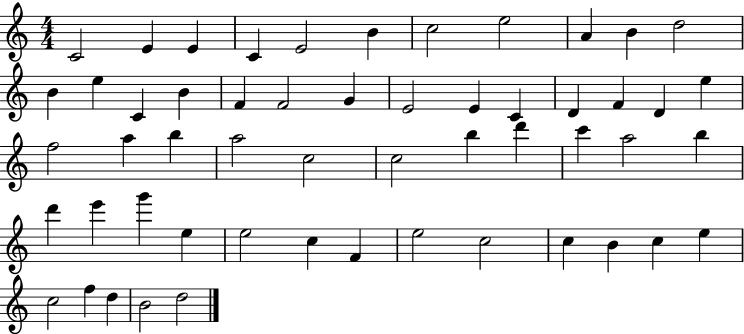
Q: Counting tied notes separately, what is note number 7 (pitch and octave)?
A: C5